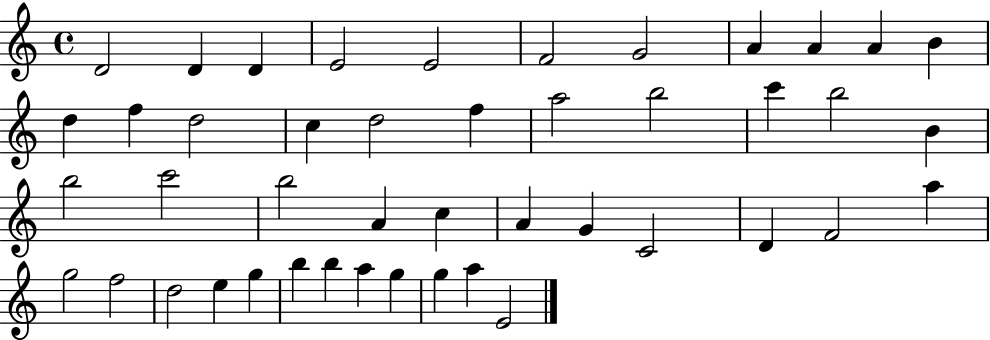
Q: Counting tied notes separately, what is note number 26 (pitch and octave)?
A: A4